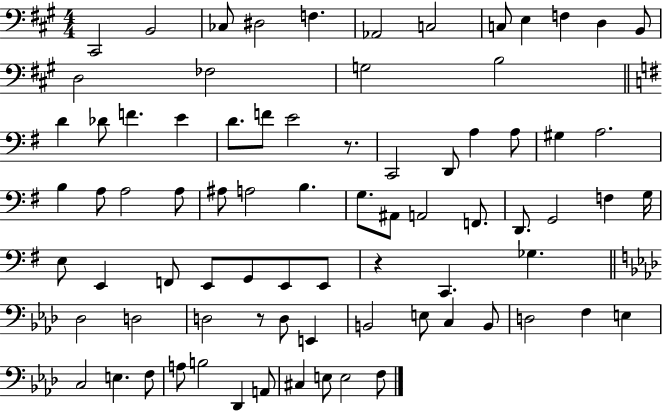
X:1
T:
M:4/4
L:1/8
K:A clef=bass
C,,4 B,,4 | _C, ^D,4 =F,3 | _A,,4 =C,4 | =C, E,2 =F,2 D,2 B,, |
D,4 _F,4 | =G,4 B,4 ||
K:G clef=bass
D2 _D =F3 E2 | D3/2 =F E4 z3/2 | C,,4 D,, A,2 A, | ^G,2 A,6 |
B,2 A, A,4 A, | ^A, =A,4 B,3 | G,3/2 ^A,, =A,,4 =F,,3/2 | D,,3/2 G,,4 =F,2 G,/2 |
E, E,,2 =F,, E,, G,, E,, E,, | z2 C,,3 _G,3 ||
K:Ab clef=bass
D,4 =D,4 | =D,4 z =D, =E,,2 | =B,,4 =E, C,2 =B,, | =D,4 F,2 =E,2 |
C,4 =E,3 F, | =A, =B,4 D,,2 =A,, | ^C,2 =E, =E,4 F, |]